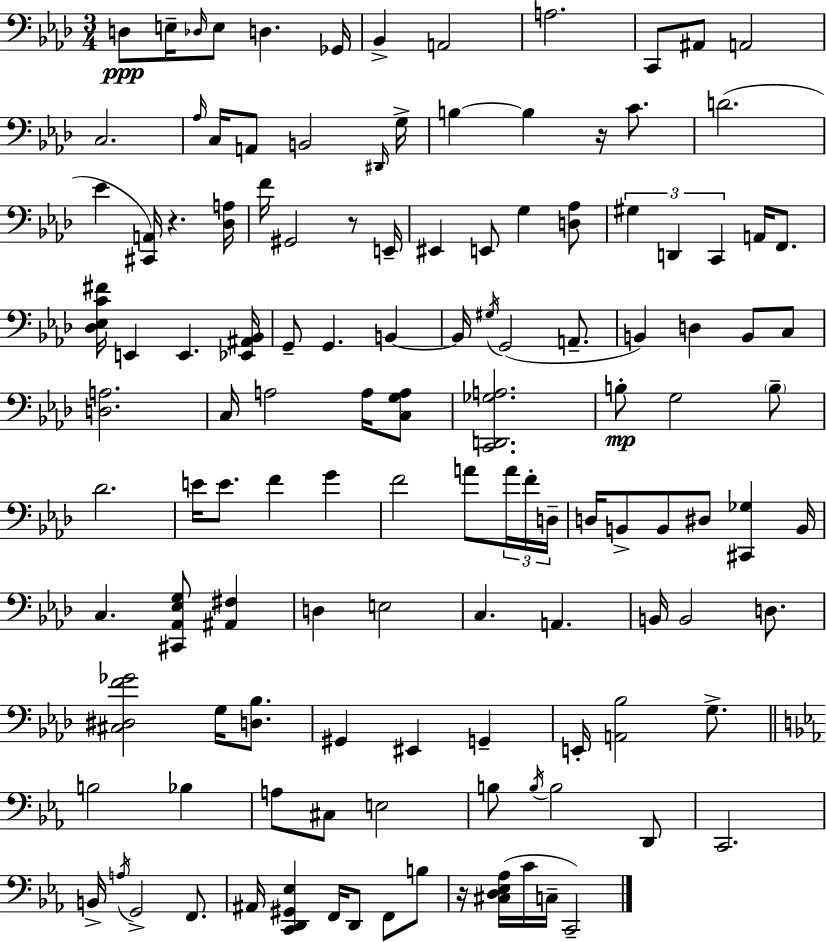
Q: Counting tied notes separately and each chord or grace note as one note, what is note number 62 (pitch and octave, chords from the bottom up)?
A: B3